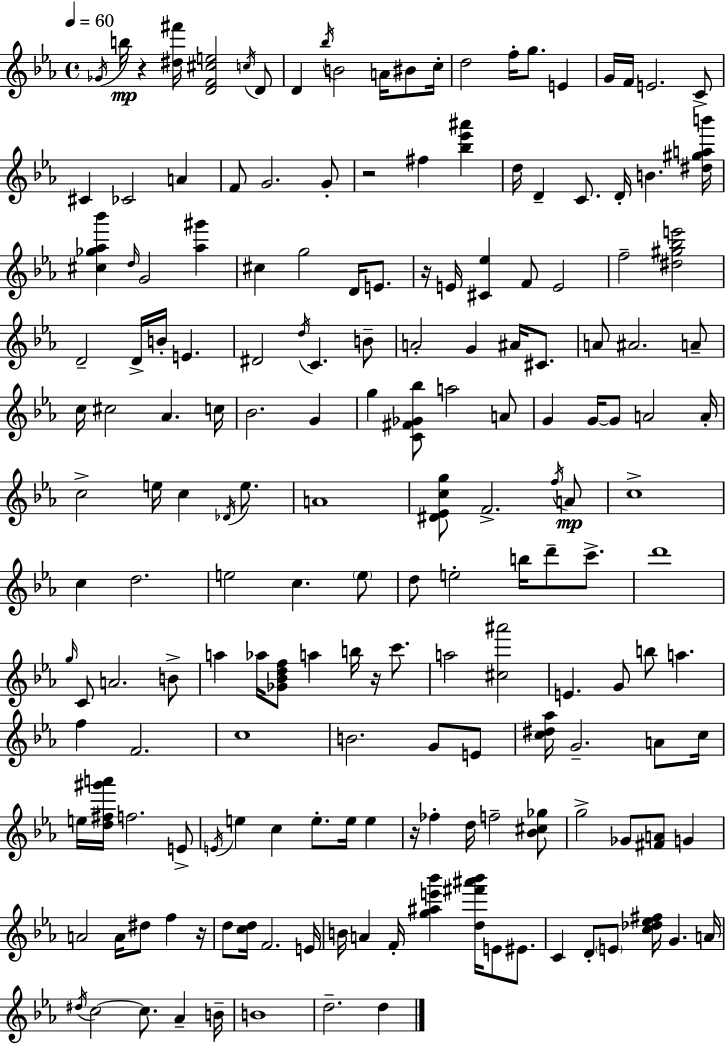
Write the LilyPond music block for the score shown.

{
  \clef treble
  \time 4/4
  \defaultTimeSignature
  \key c \minor
  \tempo 4 = 60
  \acciaccatura { ges'16 }\mp b''16 r4 <dis'' fis'''>16 <d' f' cis'' e''>2 \acciaccatura { c''16 } d'8 | d'4 \acciaccatura { bes''16 } b'2 a'16 bis'8 c''16-. | d''2 f''16-. g''8. e'4 | g'16 f'16 e'2. c'8-> | \break cis'4 ces'2 a'4 | f'8 g'2. g'8-. | r2 fis''4 <bes'' ees''' ais'''>4 | d''16 d'4-- c'8. d'16-. b'4. <dis'' gis'' a'' b'''>16 | \break <cis'' ges'' aes'' bes'''>4 \grace { d''16 } g'2 <aes'' gis'''>4 | cis''4 g''2 d'16 e'8. | r16 e'16 <cis' ees''>4 f'8 e'2 | f''2-- <dis'' gis'' bes'' e'''>2 | \break d'2-- d'16-> b'16-. e'4. | dis'2 \acciaccatura { d''16 } c'4. b'8-- | a'2-. g'4 ais'16 cis'8. | a'8 ais'2. a'8-- | \break c''16 cis''2 aes'4. c''16 | bes'2. g'4 | g''4 <c' fis' ges' bes''>8 a''2 a'8 | g'4 g'16~ g'8 a'2 a'16-. | \break c''2-> e''16 c''4 \acciaccatura { des'16 } e''8. | a'1 | <dis' ees' c'' g''>8 f'2.-> \acciaccatura { f''16 }\mp a'8 | c''1-> | \break c''4 d''2. | e''2 c''4. \parenthesize e''8 | d''8 e''2-. b''16 d'''8-- c'''8.-> | d'''1 | \break \grace { g''16 } c'8 a'2. b'8-> | a''4 aes''16 <ges' bes' d'' f''>8 a''4 b''16 r16 c'''8. | a''2 <cis'' ais'''>2 | e'4. g'8 b''8 a''4. | \break f''4 f'2. | c''1 | b'2. g'8 e'8 | <c'' dis'' aes''>16 g'2.-- a'8 c''16 | \break e''16 <d'' fis'' gis''' a'''>16 f''2. e'8-> | \acciaccatura { e'16 } e''4 c''4 e''8.-. e''16 e''4 | r16 fes''4-. d''16 f''2-- <bes' cis'' ges''>8 | g''2-> ges'8 <fis' a'>8 g'4 | \break a'2 a'16 dis''8 f''4 r16 | d''8 <c'' d''>16 f'2. e'16 | b'16 a'4 f'16-. <g'' ais'' e''' bes'''>4 <d'' fis''' ais''' bes'''>16 e'8 eis'8. | c'4 d'8-. \parenthesize e'8 <c'' des'' ees'' fis''>16 g'4. a'16 | \break \acciaccatura { dis''16 } c''2~ c''8. aes'4-- b'16-- | b'1 | d''2.-- d''4 | \bar "|."
}